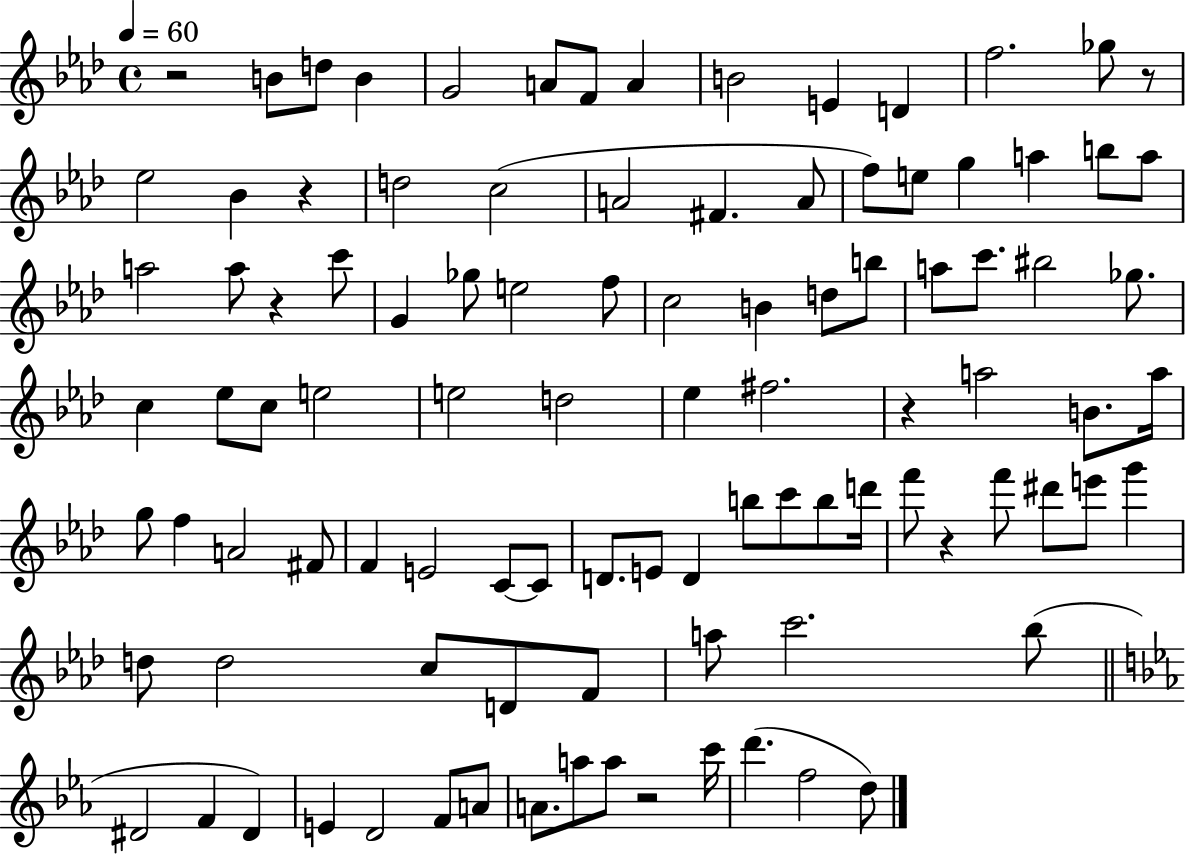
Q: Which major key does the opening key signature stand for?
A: Ab major